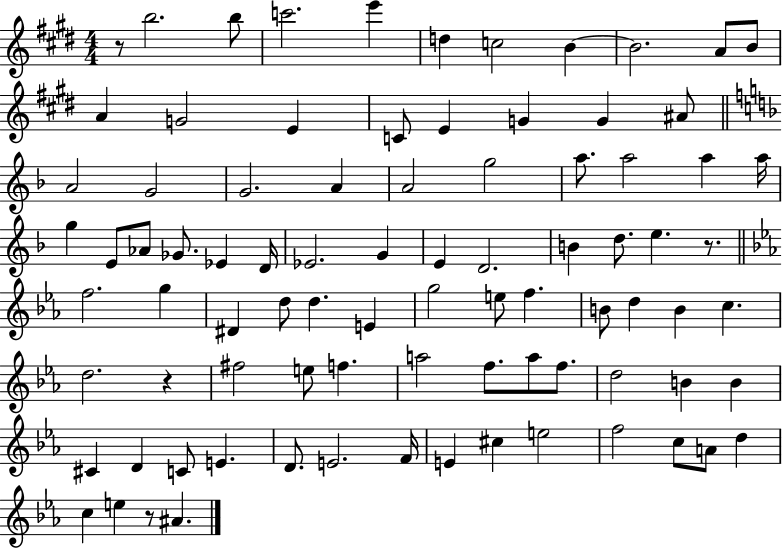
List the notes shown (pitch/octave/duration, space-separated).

R/e B5/h. B5/e C6/h. E6/q D5/q C5/h B4/q B4/h. A4/e B4/e A4/q G4/h E4/q C4/e E4/q G4/q G4/q A#4/e A4/h G4/h G4/h. A4/q A4/h G5/h A5/e. A5/h A5/q A5/s G5/q E4/e Ab4/e Gb4/e. Eb4/q D4/s Eb4/h. G4/q E4/q D4/h. B4/q D5/e. E5/q. R/e. F5/h. G5/q D#4/q D5/e D5/q. E4/q G5/h E5/e F5/q. B4/e D5/q B4/q C5/q. D5/h. R/q F#5/h E5/e F5/q. A5/h F5/e. A5/e F5/e. D5/h B4/q B4/q C#4/q D4/q C4/e E4/q. D4/e. E4/h. F4/s E4/q C#5/q E5/h F5/h C5/e A4/e D5/q C5/q E5/q R/e A#4/q.